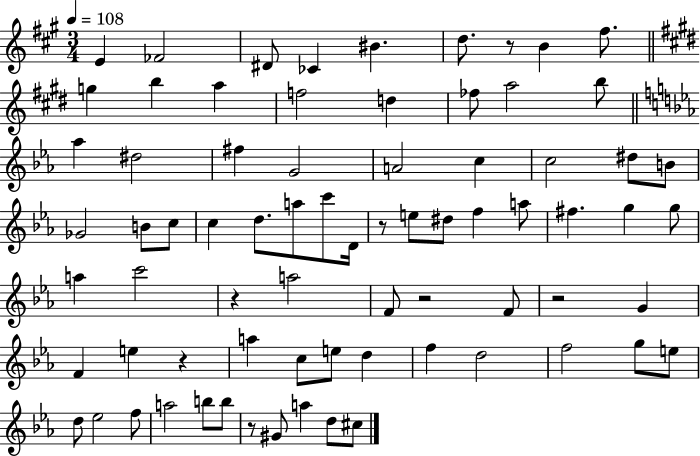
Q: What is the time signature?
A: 3/4